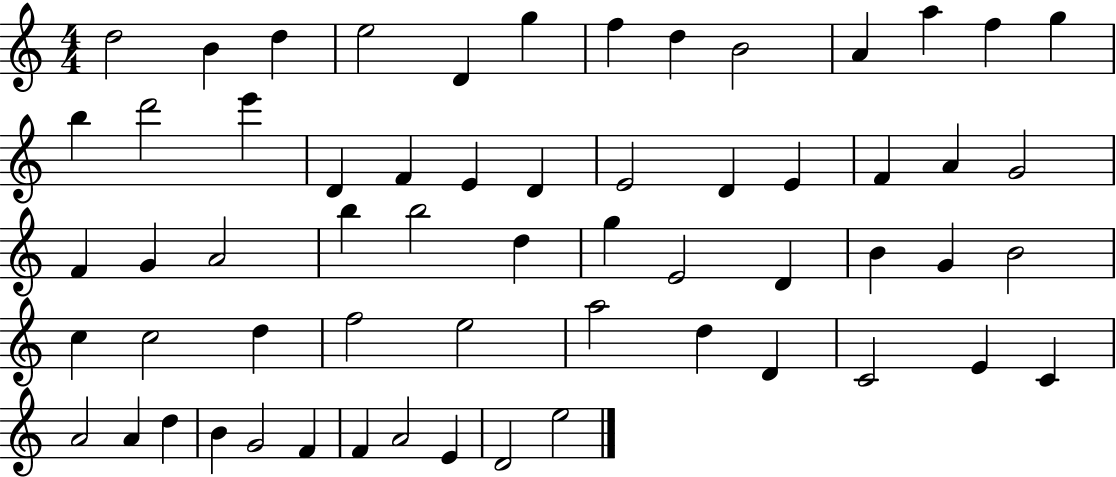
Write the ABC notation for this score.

X:1
T:
M:4/4
L:1/8
K:C
d4 B2 d2 | e4 D2 g2 | f2 d2 B4 | A2 a2 f2 g2 |
b2 d'4 e'2 | D2 F2 E2 D2 | E4 D2 E2 | F2 A2 G4 |
F2 G2 A4 | b2 b4 d2 | g2 E4 D2 | B2 G2 B4 |
c2 c4 d2 | f4 e4 | a4 d2 D2 | C4 E2 C2 |
A4 A2 d2 | B2 G4 F2 | F2 A4 E2 | D4 e4 |]